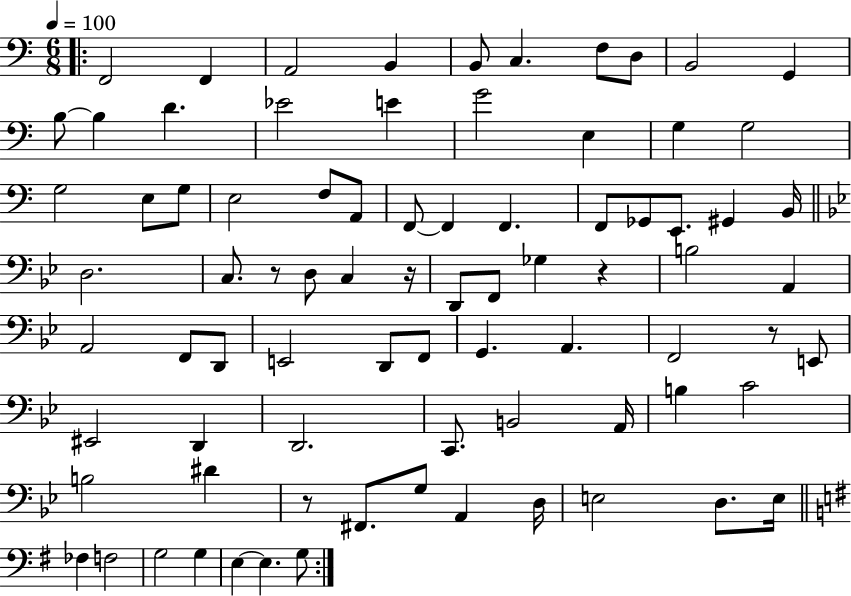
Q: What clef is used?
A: bass